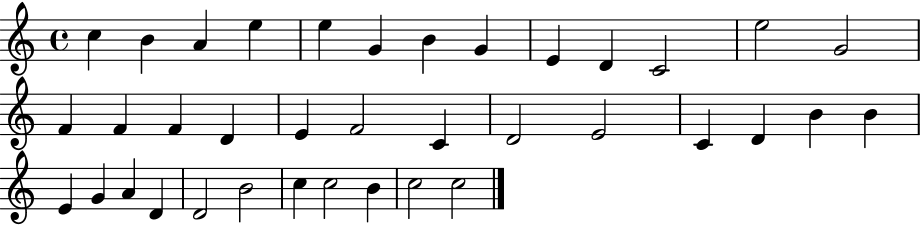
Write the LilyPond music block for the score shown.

{
  \clef treble
  \time 4/4
  \defaultTimeSignature
  \key c \major
  c''4 b'4 a'4 e''4 | e''4 g'4 b'4 g'4 | e'4 d'4 c'2 | e''2 g'2 | \break f'4 f'4 f'4 d'4 | e'4 f'2 c'4 | d'2 e'2 | c'4 d'4 b'4 b'4 | \break e'4 g'4 a'4 d'4 | d'2 b'2 | c''4 c''2 b'4 | c''2 c''2 | \break \bar "|."
}